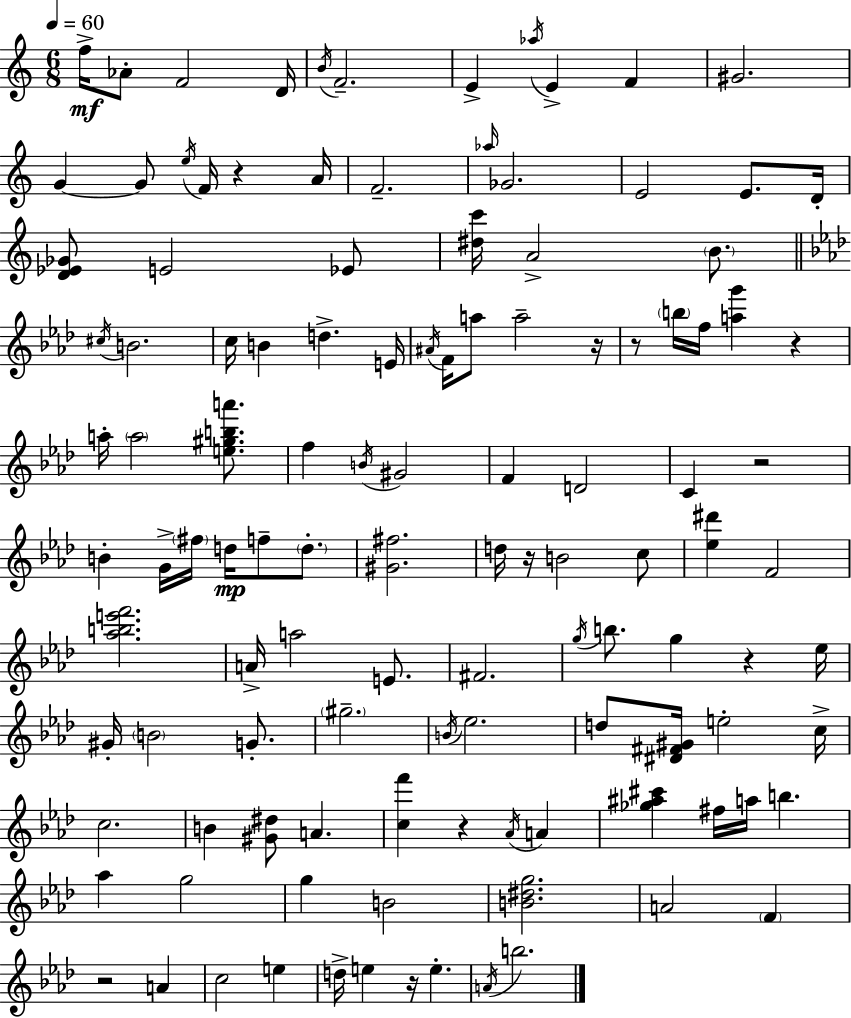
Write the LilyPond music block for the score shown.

{
  \clef treble
  \numericTimeSignature
  \time 6/8
  \key c \major
  \tempo 4 = 60
  f''16->\mf aes'8-. f'2 d'16 | \acciaccatura { b'16 } f'2.-- | e'4-> \acciaccatura { aes''16 } e'4-> f'4 | gis'2. | \break g'4~ g'8 \acciaccatura { e''16 } f'16 r4 a'16 | f'2.-- | \grace { aes''16 } ges'2. | e'2 e'8. d'16-. | \break <d' ees' ges'>8 e'2 ees'8 | <dis'' c'''>16 a'2-> \parenthesize b'8. | \bar "||" \break \key aes \major \acciaccatura { cis''16 } b'2. | c''16 b'4 d''4.-> e'16 | \acciaccatura { ais'16 } f'16 a''8 a''2-- r16 | r8 \parenthesize b''16 f''16 <a'' g'''>4 r4 | \break a''16-. \parenthesize a''2 <e'' gis'' b'' a'''>8. | f''4 \acciaccatura { b'16 } gis'2 | f'4 d'2 | c'4 r2 | \break b'4-. g'16-> \parenthesize fis''16 d''16\mp f''8-- \parenthesize d''8.-. | <gis' fis''>2. | d''16 r16 b'2 c''8 | <ees'' dis'''>4 f'2 | \break <aes'' b'' e''' f'''>2. | a'16-> a''2 e'8. | fis'2. | \acciaccatura { g''16 } b''8. g''4 r4 ees''16 | \break gis'16-. \parenthesize b'2 g'8.-. | \parenthesize gis''2.-- | \acciaccatura { b'16 } ees''2. | d''8 <dis' fis' gis'>16 e''2-. c''16-> | \break c''2. | b'4 <gis' dis''>8 a'4. | <c'' f'''>4 r4 \acciaccatura { aes'16 } a'4 | <ges'' ais'' cis'''>4 fis''16 a''16 b''4. | \break aes''4 g''2 | g''4 b'2 | <b' dis'' g''>2. | a'2 \parenthesize f'4 | \break r2 a'4 | c''2 e''4 | d''16-> e''4 r16 e''4.-. | \acciaccatura { a'16 } b''2. | \break \bar "|."
}